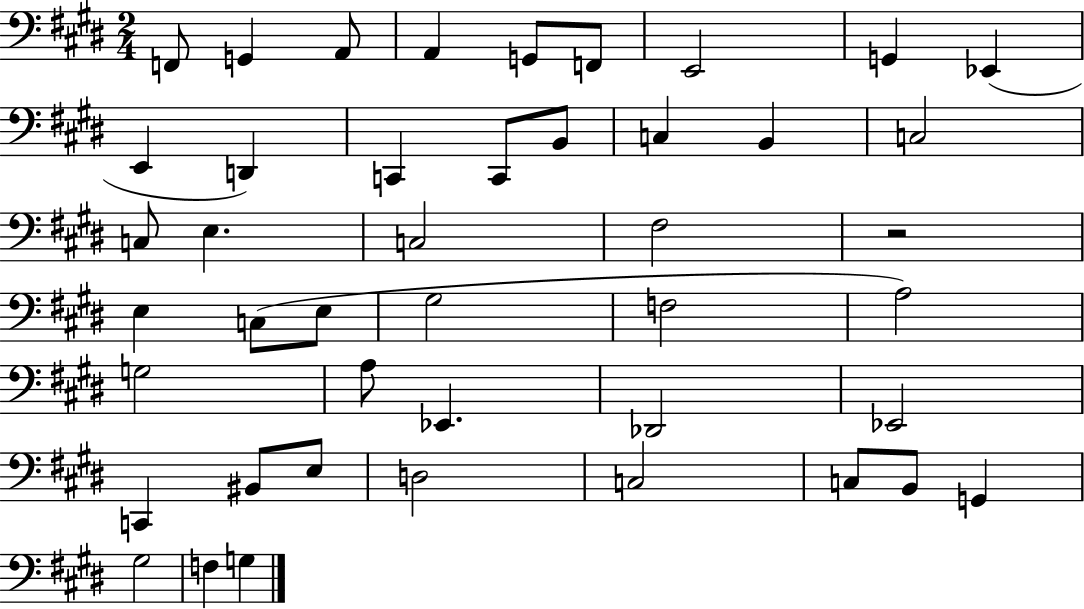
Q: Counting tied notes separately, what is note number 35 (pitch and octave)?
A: E3